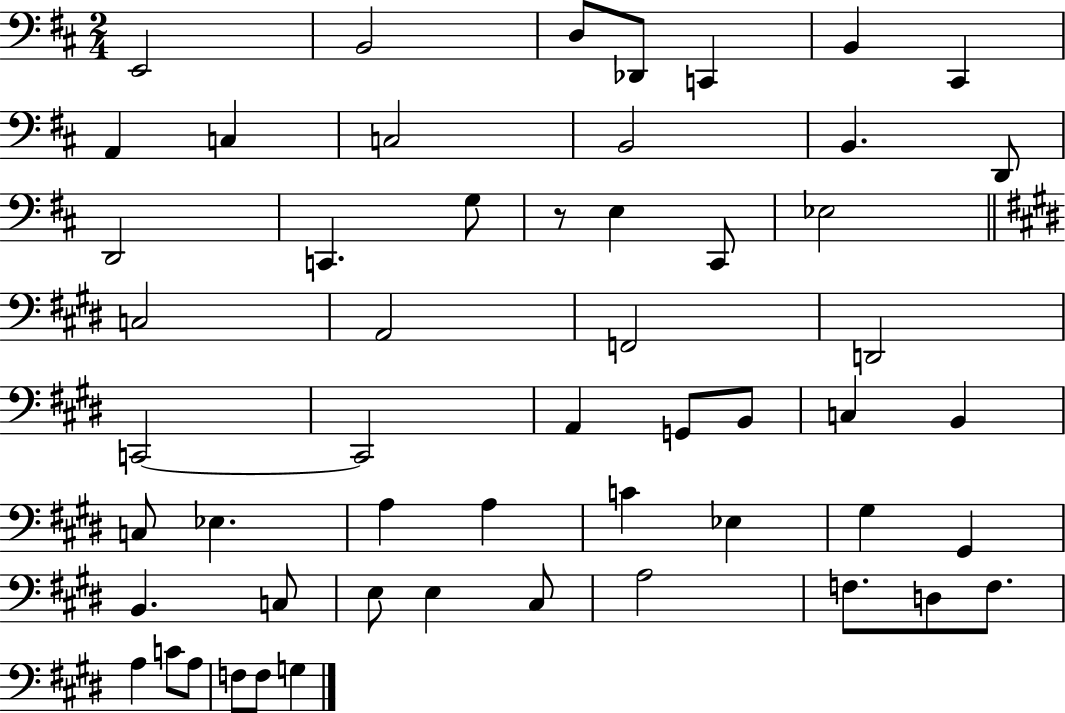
{
  \clef bass
  \numericTimeSignature
  \time 2/4
  \key d \major
  e,2 | b,2 | d8 des,8 c,4 | b,4 cis,4 | \break a,4 c4 | c2 | b,2 | b,4. d,8 | \break d,2 | c,4. g8 | r8 e4 cis,8 | ees2 | \break \bar "||" \break \key e \major c2 | a,2 | f,2 | d,2 | \break c,2~ | c,2 | a,4 g,8 b,8 | c4 b,4 | \break c8 ees4. | a4 a4 | c'4 ees4 | gis4 gis,4 | \break b,4. c8 | e8 e4 cis8 | a2 | f8. d8 f8. | \break a4 c'8 a8 | f8 f8 g4 | \bar "|."
}